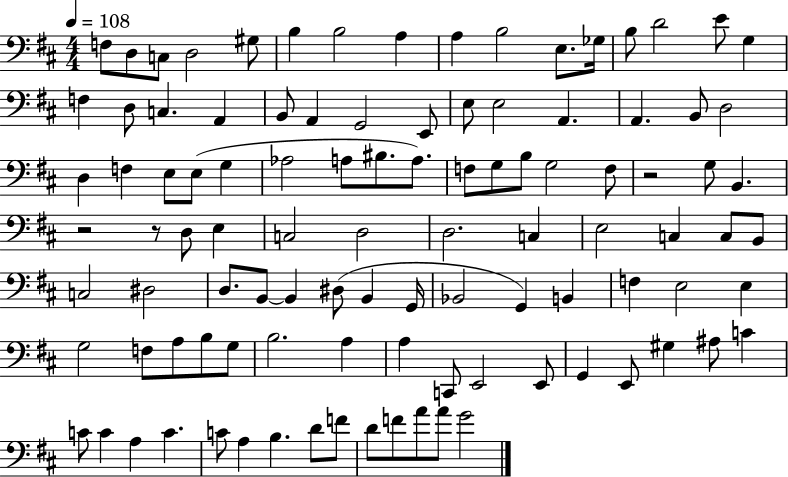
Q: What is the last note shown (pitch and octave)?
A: G4